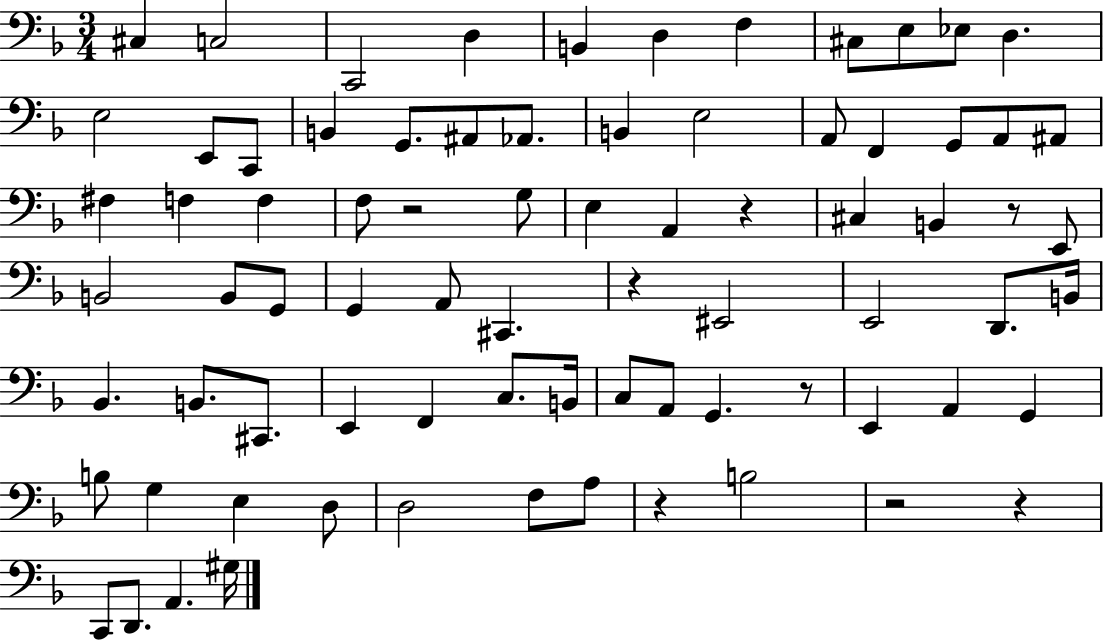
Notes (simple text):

C#3/q C3/h C2/h D3/q B2/q D3/q F3/q C#3/e E3/e Eb3/e D3/q. E3/h E2/e C2/e B2/q G2/e. A#2/e Ab2/e. B2/q E3/h A2/e F2/q G2/e A2/e A#2/e F#3/q F3/q F3/q F3/e R/h G3/e E3/q A2/q R/q C#3/q B2/q R/e E2/e B2/h B2/e G2/e G2/q A2/e C#2/q. R/q E#2/h E2/h D2/e. B2/s Bb2/q. B2/e. C#2/e. E2/q F2/q C3/e. B2/s C3/e A2/e G2/q. R/e E2/q A2/q G2/q B3/e G3/q E3/q D3/e D3/h F3/e A3/e R/q B3/h R/h R/q C2/e D2/e. A2/q. G#3/s